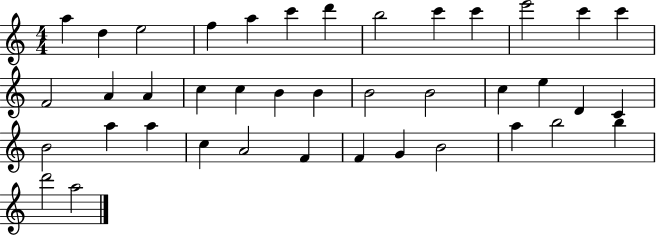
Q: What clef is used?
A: treble